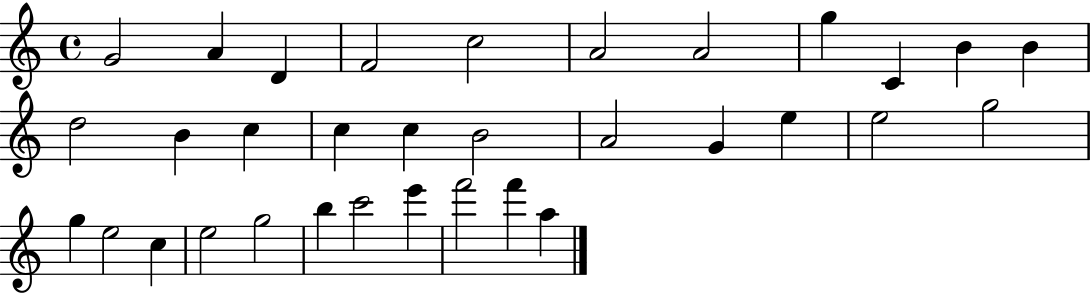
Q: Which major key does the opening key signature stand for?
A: C major